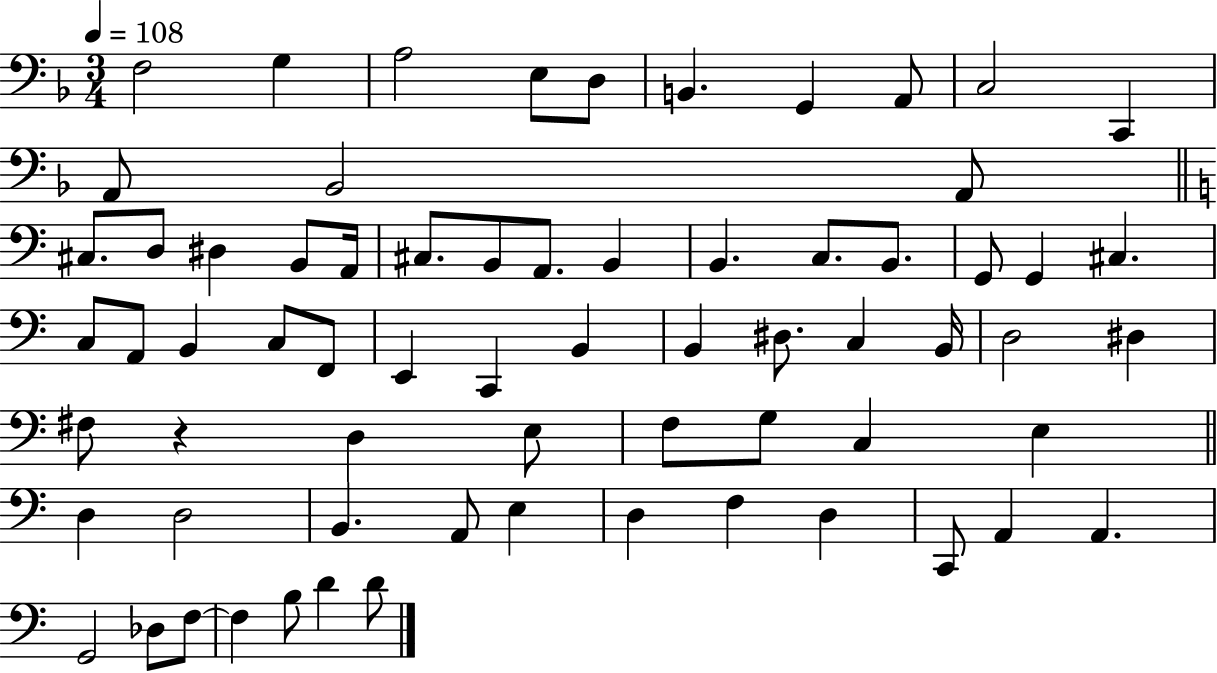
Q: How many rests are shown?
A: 1